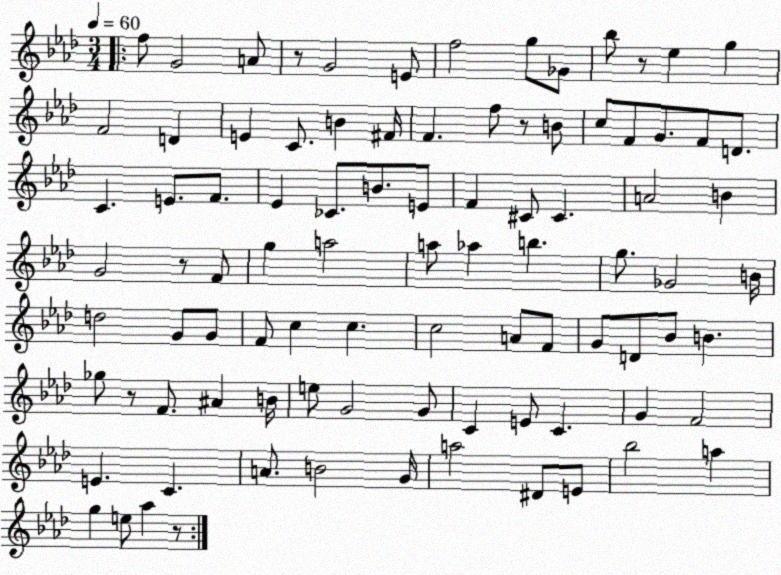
X:1
T:
M:3/4
L:1/8
Q:1/4=60
K:Ab
|: f G4 =A | z G4 =E | f4 g _G | b z e2 g2 |
F4 =D2 | =E2 C3/2 =B2 ^F/2 | F3 f z =B | c F G3/2 F =D3/2 |
C3 =E3/2 F3/2 | E2 _C3/2 =B3/2 =E | F2 ^C ^C3 | =A4 =B2 |
G4 z F | g2 =a4 | =a _a2 =b3 | g3/2 _G4 =B/2 |
=d4 G G | F c2 c3 | c4 =A F | G =D B =B3 |
_g z F3/2 ^A2 =B/2 | =e G4 G | C2 =E C3 | G2 F4 |
=E3 C3 | =A3/2 =B4 G/2 | =a4 ^D =E | b4 =a2 |
g2 =e a2 z :|